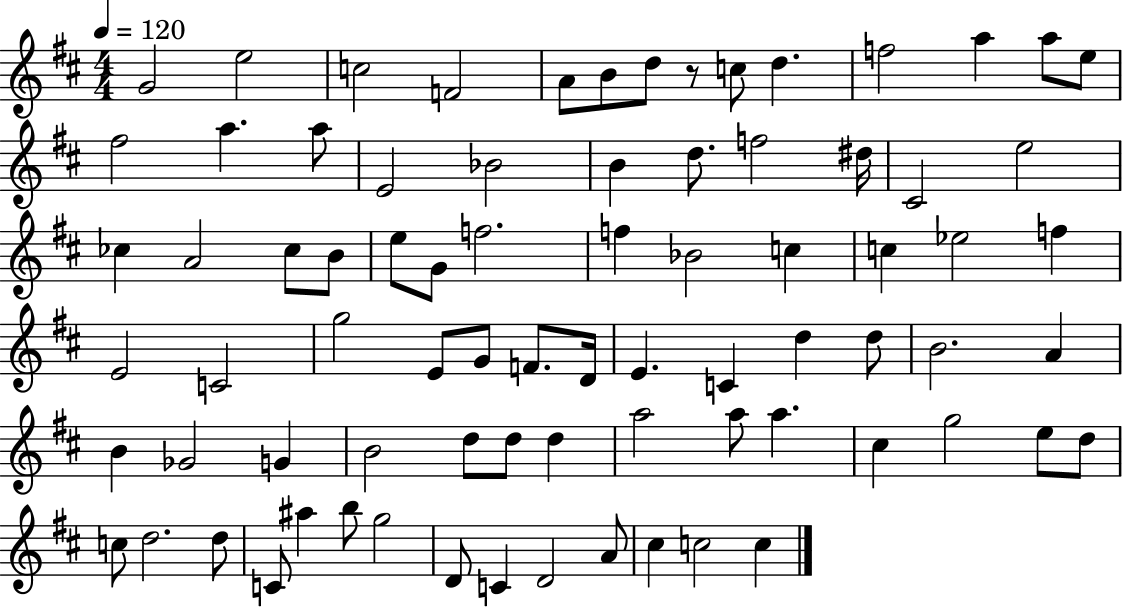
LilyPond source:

{
  \clef treble
  \numericTimeSignature
  \time 4/4
  \key d \major
  \tempo 4 = 120
  g'2 e''2 | c''2 f'2 | a'8 b'8 d''8 r8 c''8 d''4. | f''2 a''4 a''8 e''8 | \break fis''2 a''4. a''8 | e'2 bes'2 | b'4 d''8. f''2 dis''16 | cis'2 e''2 | \break ces''4 a'2 ces''8 b'8 | e''8 g'8 f''2. | f''4 bes'2 c''4 | c''4 ees''2 f''4 | \break e'2 c'2 | g''2 e'8 g'8 f'8. d'16 | e'4. c'4 d''4 d''8 | b'2. a'4 | \break b'4 ges'2 g'4 | b'2 d''8 d''8 d''4 | a''2 a''8 a''4. | cis''4 g''2 e''8 d''8 | \break c''8 d''2. d''8 | c'8 ais''4 b''8 g''2 | d'8 c'4 d'2 a'8 | cis''4 c''2 c''4 | \break \bar "|."
}